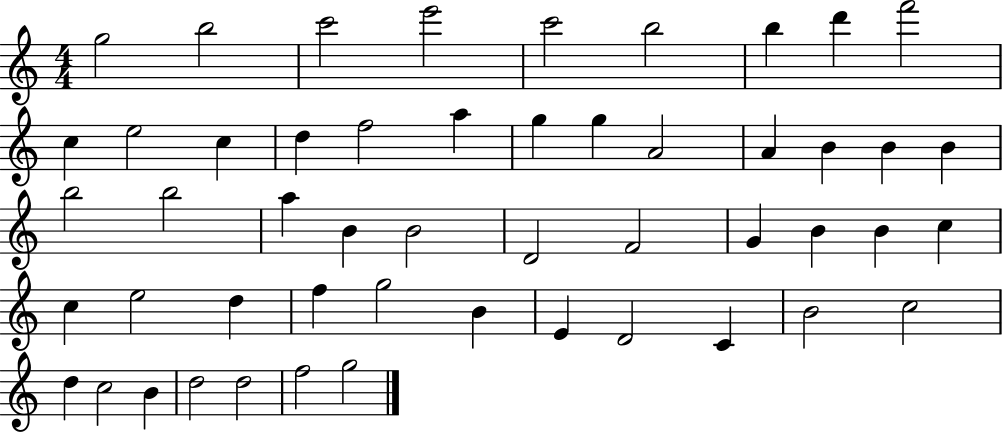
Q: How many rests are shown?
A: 0